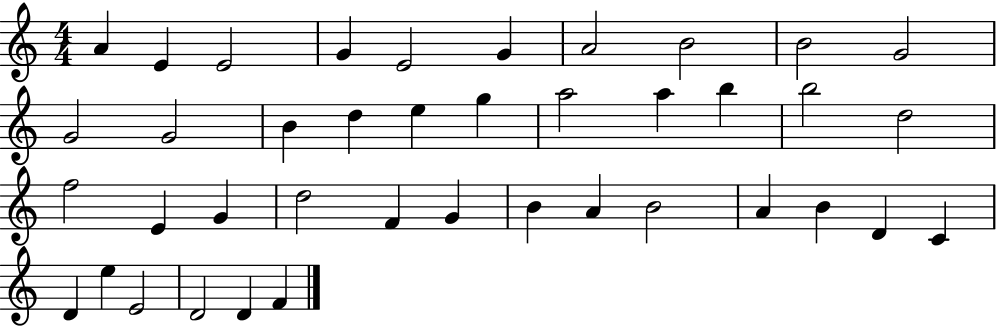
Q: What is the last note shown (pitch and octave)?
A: F4